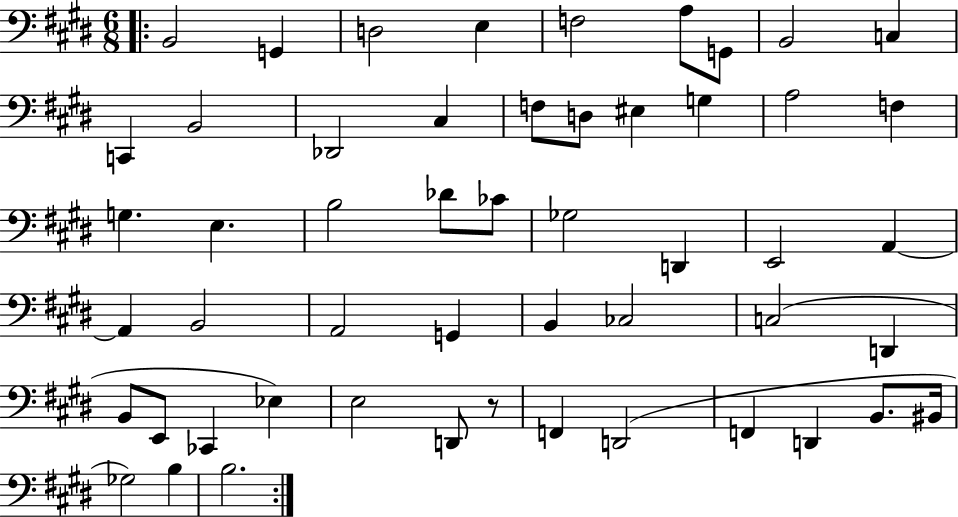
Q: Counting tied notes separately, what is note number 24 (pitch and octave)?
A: Cb4